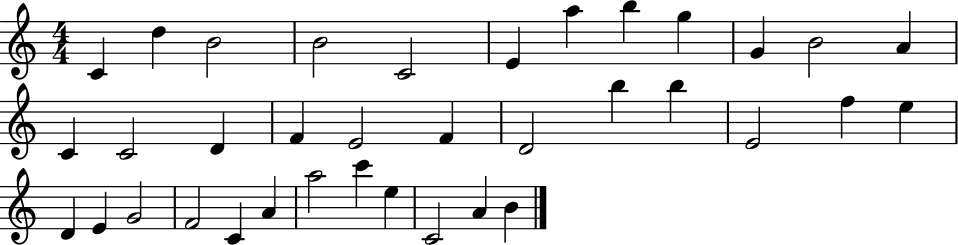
X:1
T:
M:4/4
L:1/8
K:C
C2 d2 B4 | B4 C4 | E2 a2 b2 g2 | G2 B4 A2 |
C2 C4 D2 | F2 E4 F2 | D4 b2 b2 | E4 f2 e2 |
D2 E2 G4 | F4 C2 A2 | a4 c'2 e2 | C4 A2 B2 |]